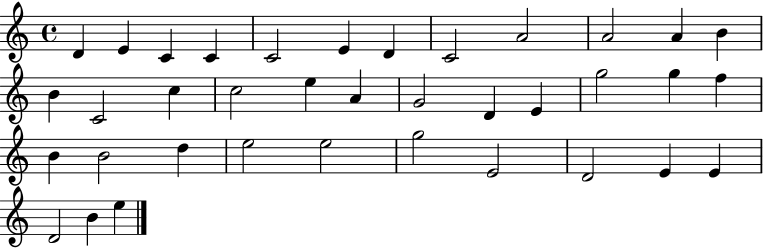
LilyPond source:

{
  \clef treble
  \time 4/4
  \defaultTimeSignature
  \key c \major
  d'4 e'4 c'4 c'4 | c'2 e'4 d'4 | c'2 a'2 | a'2 a'4 b'4 | \break b'4 c'2 c''4 | c''2 e''4 a'4 | g'2 d'4 e'4 | g''2 g''4 f''4 | \break b'4 b'2 d''4 | e''2 e''2 | g''2 e'2 | d'2 e'4 e'4 | \break d'2 b'4 e''4 | \bar "|."
}